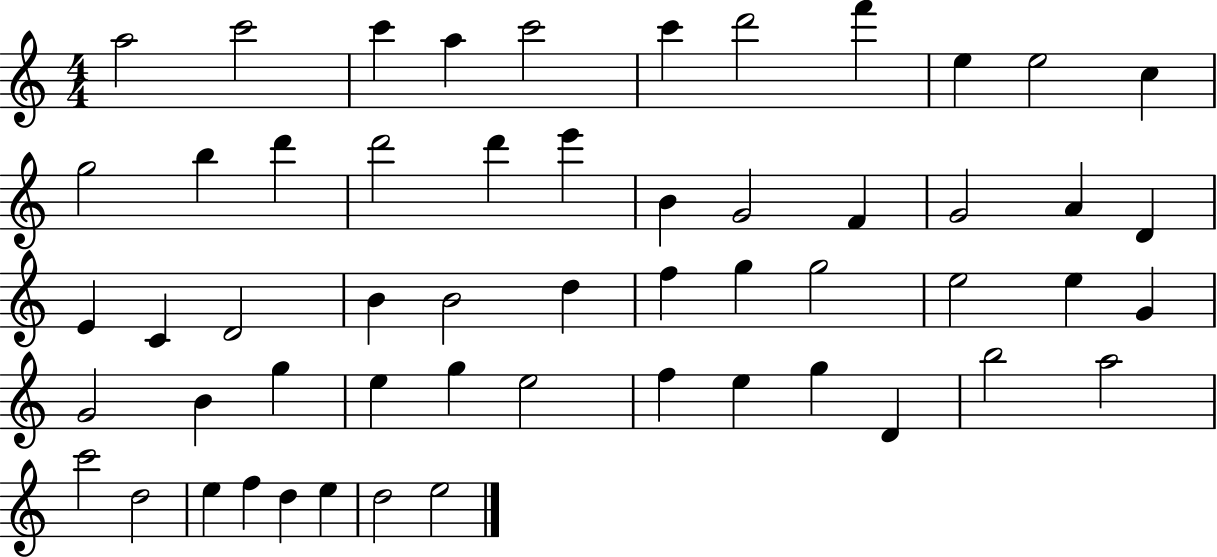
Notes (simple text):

A5/h C6/h C6/q A5/q C6/h C6/q D6/h F6/q E5/q E5/h C5/q G5/h B5/q D6/q D6/h D6/q E6/q B4/q G4/h F4/q G4/h A4/q D4/q E4/q C4/q D4/h B4/q B4/h D5/q F5/q G5/q G5/h E5/h E5/q G4/q G4/h B4/q G5/q E5/q G5/q E5/h F5/q E5/q G5/q D4/q B5/h A5/h C6/h D5/h E5/q F5/q D5/q E5/q D5/h E5/h